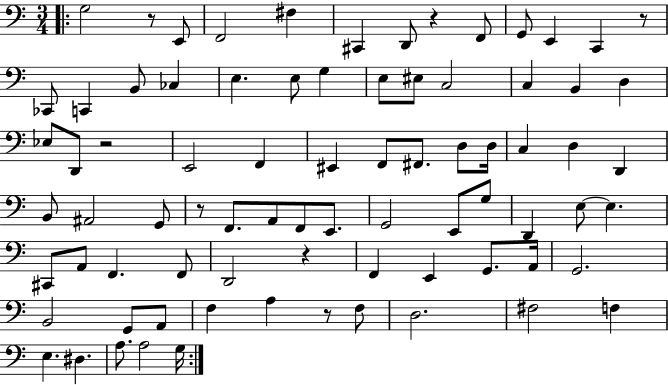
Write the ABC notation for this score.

X:1
T:
M:3/4
L:1/8
K:C clef=bass
|: G,4 z E,, | F,,4 ^F,2 | ^C,,2 D,, z2 F,, | G,, E,,2 C,,2 z |
_C,, =C,,2 B,, _C,2 | E,3 E, G,2 | E, ^E, C,4 | C,2 B,,2 D,2 |
_E, D,, z4 | E,,4 F,,2 | ^E,,2 F,, ^F,,3/2 D, D,/2 | C,2 D,2 D,,2 |
B,, ^A,,4 G,, | z F,,3/2 A,, F,, E,,3/2 | G,,4 E,, G, | D,,2 E,- E,3 |
^C,, A,, F,,3 F,, | D,,4 z2 | F,,2 E,,2 G,,3/2 A,,/2 | G,,6 |
B,,4 G,, A,, | F,2 A,2 z F, | D,6 | ^F,4 =F,2 |
E,3 ^D,3 | A,3/2 A,4 G,/2 :|